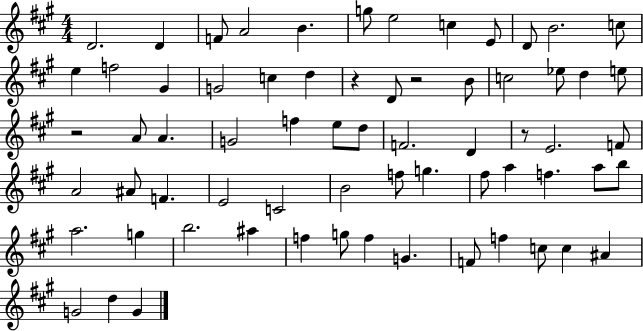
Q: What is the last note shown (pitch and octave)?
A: G4